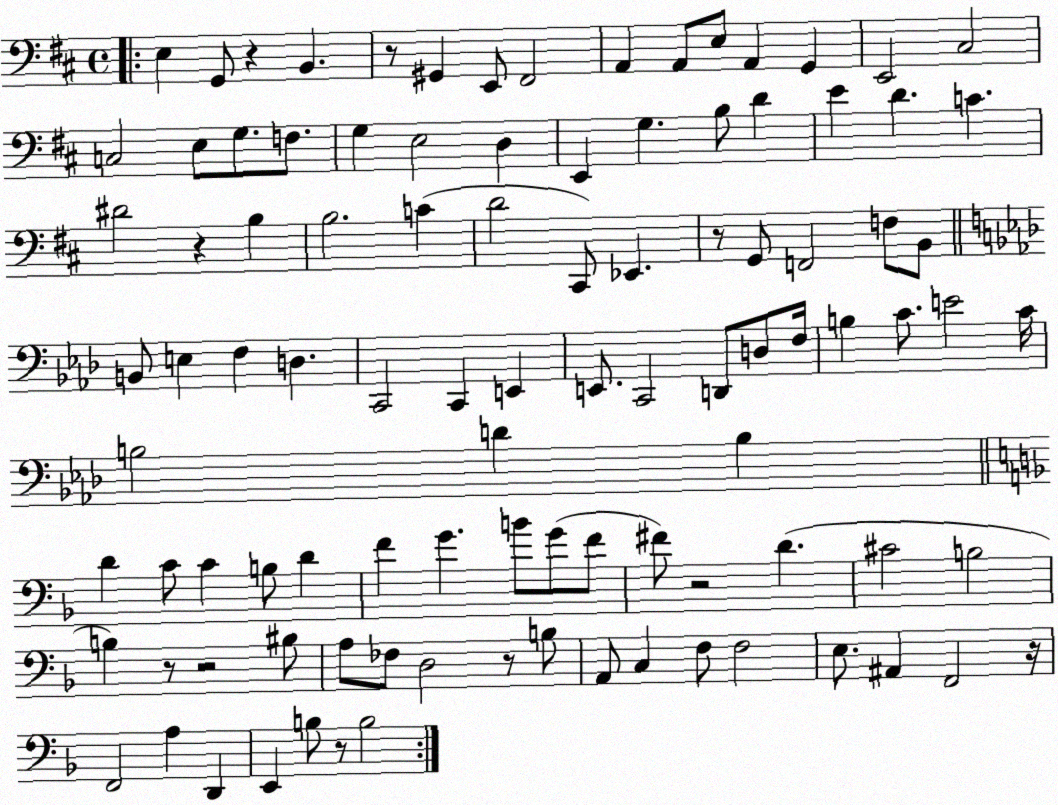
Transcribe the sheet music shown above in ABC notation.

X:1
T:
M:C
L:1/8
K:D clef=bass
|: E,2 G,, z2 B,,3 | z ^G,,2 E,, F,,4 | A,,2 A,, E, A,,2 G,,2 | E,,4 C,4 |
=C,4 E, G,3/2 =F,3/2 | G,2 E,4 D,2 | E,,2 G,3 B, D2 | E2 D3 =C3 |
^D4 z2 B,2 | B,6 (=C2 | D4 C,,) _E,,3 | z G,, =F,,4 =F, B,, ||
K:Fm clef=bass
=B,, =E,2 F,2 =D,3 | C,,4 C,,2 =E,,2 | =E,,3/2 C,,4 =D,, =D, F,/2 | =B,2 C3/2 =E4 C/2 |
=B,4 =D2 =B,2 ||
K:Dm clef=bass
D2 C C2 =B, D2 | F2 G3 =B (G F | ^F) z4 (D3 | ^C4 =B,4 |
=B,2) z z4 ^B, | A, _F, D,4 z =B, | A,, C,2 F, F,4 | E,3/2 ^A,,2 F,,4 z/2 |
F,,4 A,2 D,,2 | E,,2 =B, z =B,4 :|